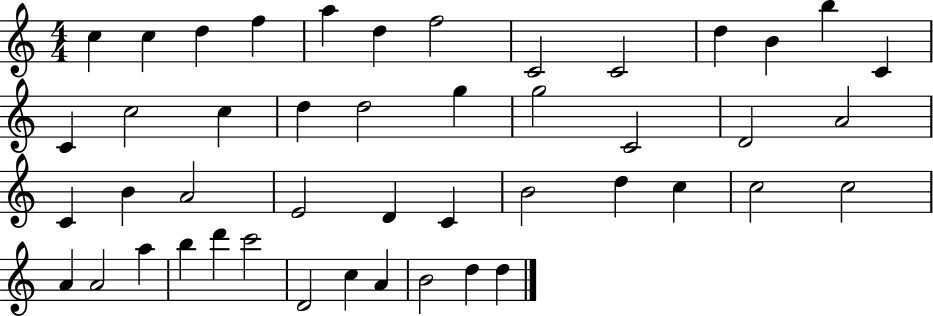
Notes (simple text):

C5/q C5/q D5/q F5/q A5/q D5/q F5/h C4/h C4/h D5/q B4/q B5/q C4/q C4/q C5/h C5/q D5/q D5/h G5/q G5/h C4/h D4/h A4/h C4/q B4/q A4/h E4/h D4/q C4/q B4/h D5/q C5/q C5/h C5/h A4/q A4/h A5/q B5/q D6/q C6/h D4/h C5/q A4/q B4/h D5/q D5/q